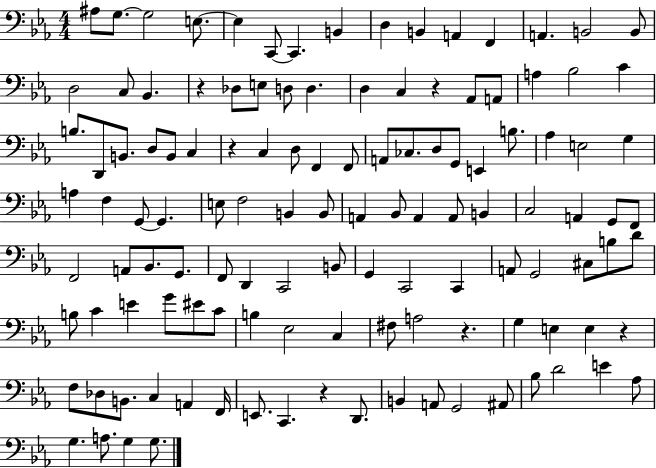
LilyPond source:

{
  \clef bass
  \numericTimeSignature
  \time 4/4
  \key ees \major
  ais8 g8.~ g2 e8.~ | e4 c,8~ c,4. b,4 | d4 b,4 a,4 f,4 | a,4. b,2 b,8 | \break d2 c8 bes,4. | r4 des8 e8 d8 d4. | d4 c4 r4 aes,8 a,8 | a4 bes2 c'4 | \break b8. d,8 b,8. d8 b,8 c4 | r4 c4 d8 f,4 f,8 | a,8 ces8. d8 g,8 e,4 b8. | aes4 e2 g4 | \break a4 f4 g,8~ g,4. | e8 f2 b,4 b,8 | a,4 bes,8 a,4 a,8 b,4 | c2 a,4 g,8 f,8 | \break f,2 a,8 bes,8. g,8. | f,8 d,4 c,2 b,8 | g,4 c,2 c,4 | a,8 g,2 cis8 b8 d'8 | \break b8 c'4 e'4 g'8 eis'8 c'8 | b4 ees2 c4 | fis8 a2 r4. | g4 e4 e4 r4 | \break f8 des8 b,8. c4 a,4 f,16 | e,8. c,4. r4 d,8. | b,4 a,8 g,2 ais,8 | bes8 d'2 e'4 aes8 | \break g4. a8. g4 g8. | \bar "|."
}